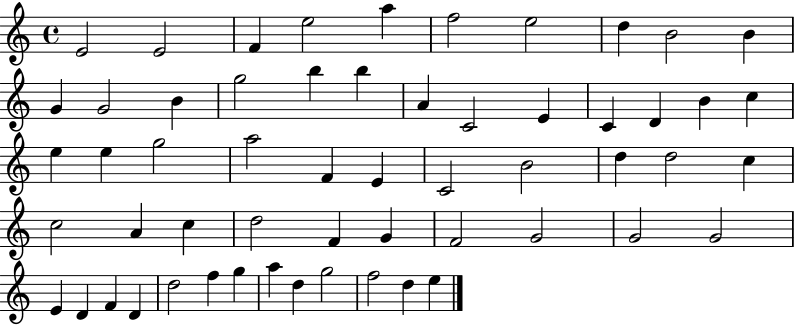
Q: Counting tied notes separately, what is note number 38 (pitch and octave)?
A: D5